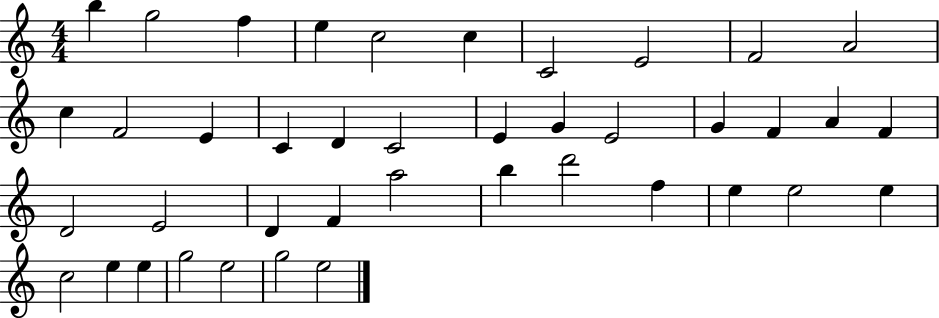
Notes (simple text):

B5/q G5/h F5/q E5/q C5/h C5/q C4/h E4/h F4/h A4/h C5/q F4/h E4/q C4/q D4/q C4/h E4/q G4/q E4/h G4/q F4/q A4/q F4/q D4/h E4/h D4/q F4/q A5/h B5/q D6/h F5/q E5/q E5/h E5/q C5/h E5/q E5/q G5/h E5/h G5/h E5/h